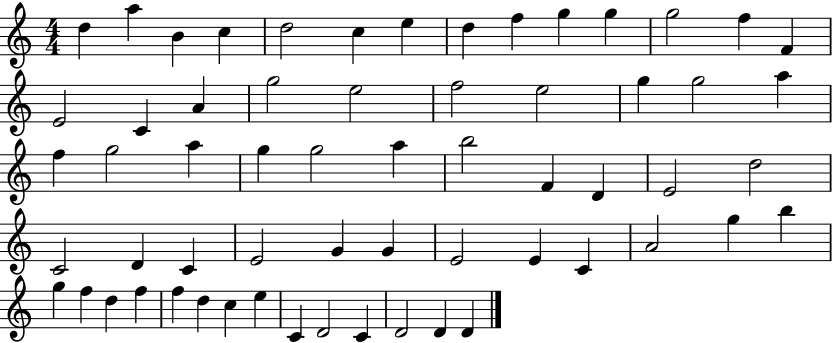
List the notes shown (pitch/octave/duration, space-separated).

D5/q A5/q B4/q C5/q D5/h C5/q E5/q D5/q F5/q G5/q G5/q G5/h F5/q F4/q E4/h C4/q A4/q G5/h E5/h F5/h E5/h G5/q G5/h A5/q F5/q G5/h A5/q G5/q G5/h A5/q B5/h F4/q D4/q E4/h D5/h C4/h D4/q C4/q E4/h G4/q G4/q E4/h E4/q C4/q A4/h G5/q B5/q G5/q F5/q D5/q F5/q F5/q D5/q C5/q E5/q C4/q D4/h C4/q D4/h D4/q D4/q